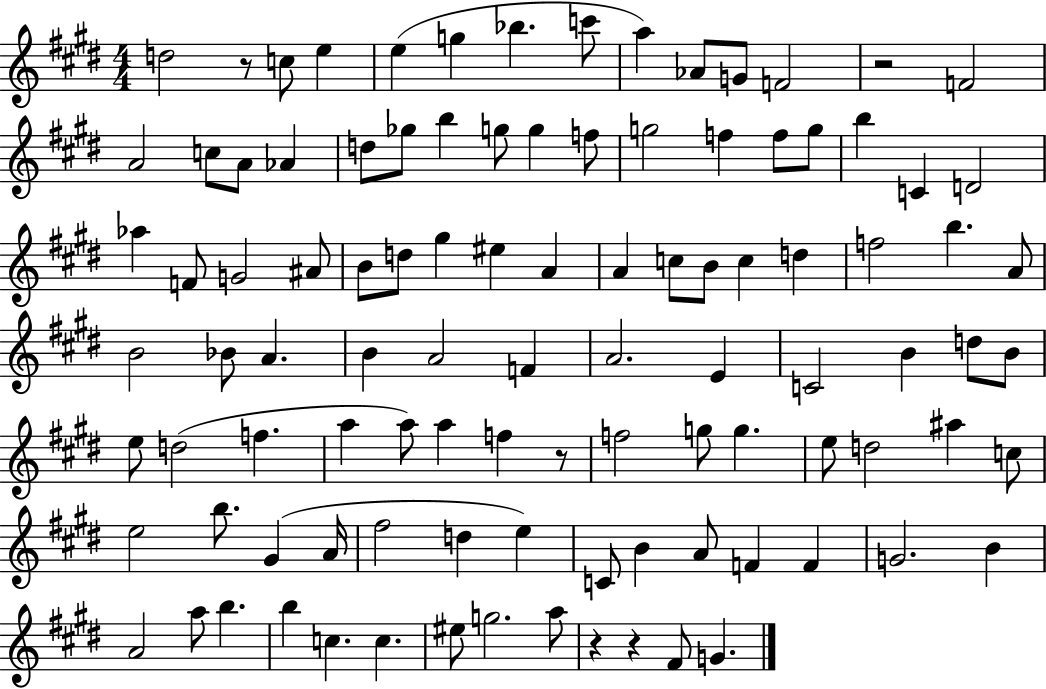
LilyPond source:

{
  \clef treble
  \numericTimeSignature
  \time 4/4
  \key e \major
  d''2 r8 c''8 e''4 | e''4( g''4 bes''4. c'''8 | a''4) aes'8 g'8 f'2 | r2 f'2 | \break a'2 c''8 a'8 aes'4 | d''8 ges''8 b''4 g''8 g''4 f''8 | g''2 f''4 f''8 g''8 | b''4 c'4 d'2 | \break aes''4 f'8 g'2 ais'8 | b'8 d''8 gis''4 eis''4 a'4 | a'4 c''8 b'8 c''4 d''4 | f''2 b''4. a'8 | \break b'2 bes'8 a'4. | b'4 a'2 f'4 | a'2. e'4 | c'2 b'4 d''8 b'8 | \break e''8 d''2( f''4. | a''4 a''8) a''4 f''4 r8 | f''2 g''8 g''4. | e''8 d''2 ais''4 c''8 | \break e''2 b''8. gis'4( a'16 | fis''2 d''4 e''4) | c'8 b'4 a'8 f'4 f'4 | g'2. b'4 | \break a'2 a''8 b''4. | b''4 c''4. c''4. | eis''8 g''2. a''8 | r4 r4 fis'8 g'4. | \break \bar "|."
}